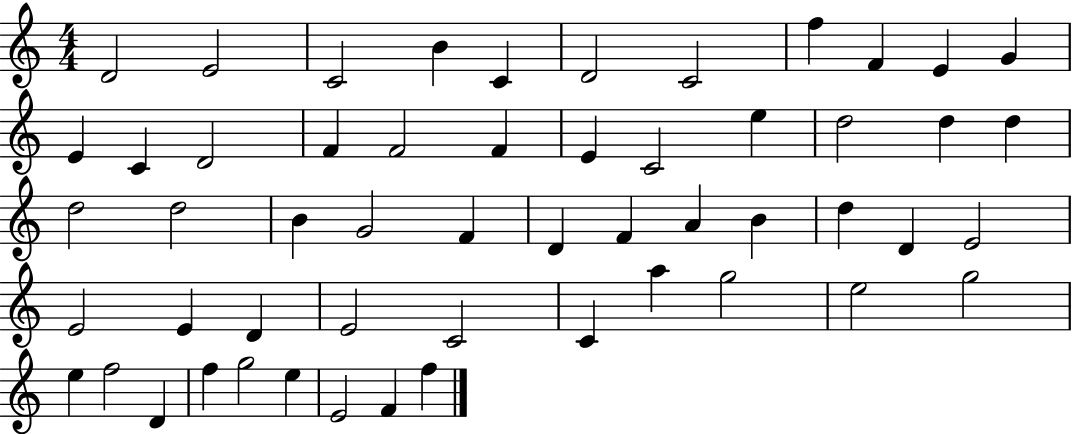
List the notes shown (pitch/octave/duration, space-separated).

D4/h E4/h C4/h B4/q C4/q D4/h C4/h F5/q F4/q E4/q G4/q E4/q C4/q D4/h F4/q F4/h F4/q E4/q C4/h E5/q D5/h D5/q D5/q D5/h D5/h B4/q G4/h F4/q D4/q F4/q A4/q B4/q D5/q D4/q E4/h E4/h E4/q D4/q E4/h C4/h C4/q A5/q G5/h E5/h G5/h E5/q F5/h D4/q F5/q G5/h E5/q E4/h F4/q F5/q